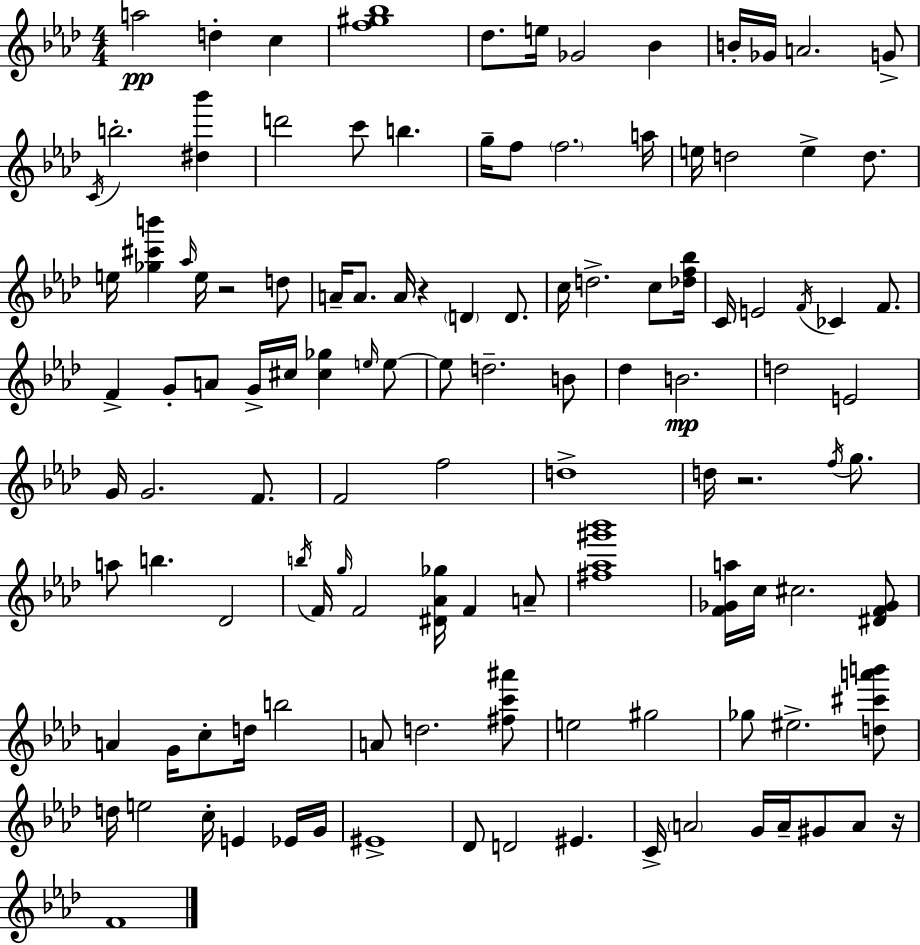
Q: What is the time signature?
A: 4/4